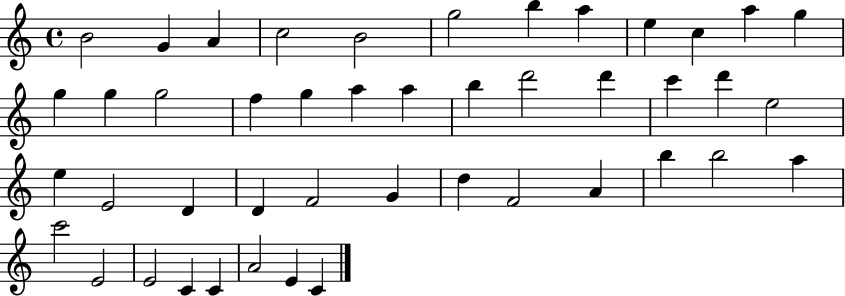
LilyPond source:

{
  \clef treble
  \time 4/4
  \defaultTimeSignature
  \key c \major
  b'2 g'4 a'4 | c''2 b'2 | g''2 b''4 a''4 | e''4 c''4 a''4 g''4 | \break g''4 g''4 g''2 | f''4 g''4 a''4 a''4 | b''4 d'''2 d'''4 | c'''4 d'''4 e''2 | \break e''4 e'2 d'4 | d'4 f'2 g'4 | d''4 f'2 a'4 | b''4 b''2 a''4 | \break c'''2 e'2 | e'2 c'4 c'4 | a'2 e'4 c'4 | \bar "|."
}